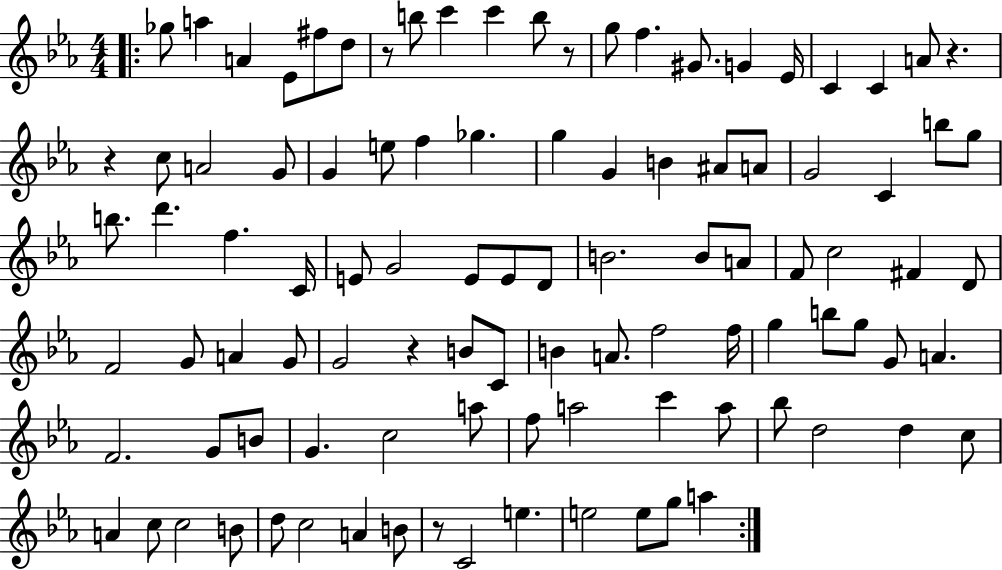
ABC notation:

X:1
T:
M:4/4
L:1/8
K:Eb
|: _g =a2 =A2 E ^f d | z =b c'2 c'2 =b z | g f3 ^G3/2 =G2 E/2 | C2 C2 =A z3 |
z2 c =A4 G | G2 =e f2 _g3 | g2 G2 =B2 ^A =A | G4 C2 =b g |
=b3/2 d'3 f3 C/2 | =E G4 =E =E D | =B6 =B =A | F c4 ^F2 D |
F4 G =A2 G | G4 z2 =B C | =B2 =A3/2 f4 f/2 | g2 =b g G =A3 |
F6 G =B | G3 c4 =a | f =a4 c'2 =a | b d4 d2 c |
=A2 c c4 =B | d c4 =A2 =B | z C4 =e3 | =e4 =e g =a2 :|